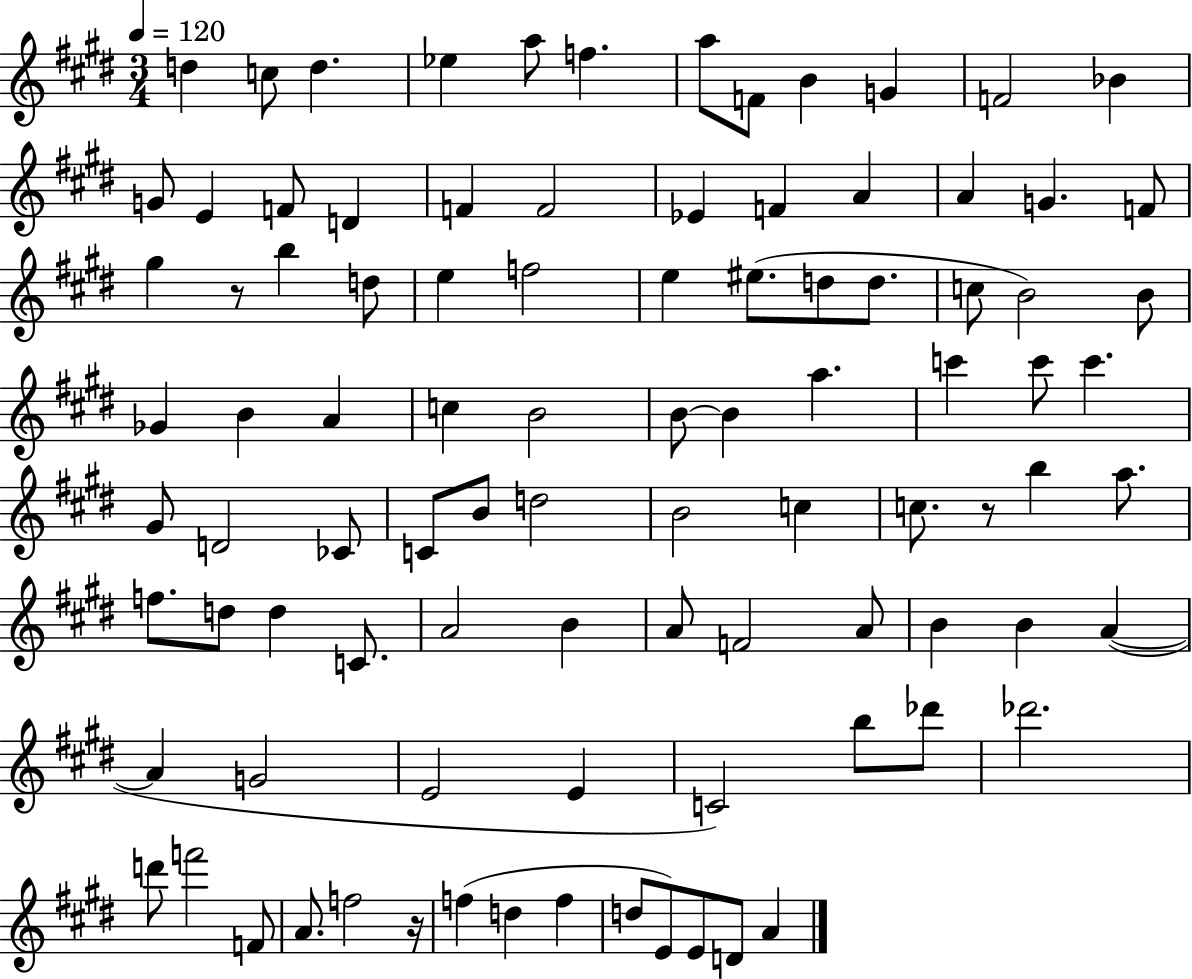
{
  \clef treble
  \numericTimeSignature
  \time 3/4
  \key e \major
  \tempo 4 = 120
  d''4 c''8 d''4. | ees''4 a''8 f''4. | a''8 f'8 b'4 g'4 | f'2 bes'4 | \break g'8 e'4 f'8 d'4 | f'4 f'2 | ees'4 f'4 a'4 | a'4 g'4. f'8 | \break gis''4 r8 b''4 d''8 | e''4 f''2 | e''4 eis''8.( d''8 d''8. | c''8 b'2) b'8 | \break ges'4 b'4 a'4 | c''4 b'2 | b'8~ b'4 a''4. | c'''4 c'''8 c'''4. | \break gis'8 d'2 ces'8 | c'8 b'8 d''2 | b'2 c''4 | c''8. r8 b''4 a''8. | \break f''8. d''8 d''4 c'8. | a'2 b'4 | a'8 f'2 a'8 | b'4 b'4 a'4~( | \break a'4 g'2 | e'2 e'4 | c'2) b''8 des'''8 | des'''2. | \break d'''8 f'''2 f'8 | a'8. f''2 r16 | f''4( d''4 f''4 | d''8 e'8) e'8 d'8 a'4 | \break \bar "|."
}